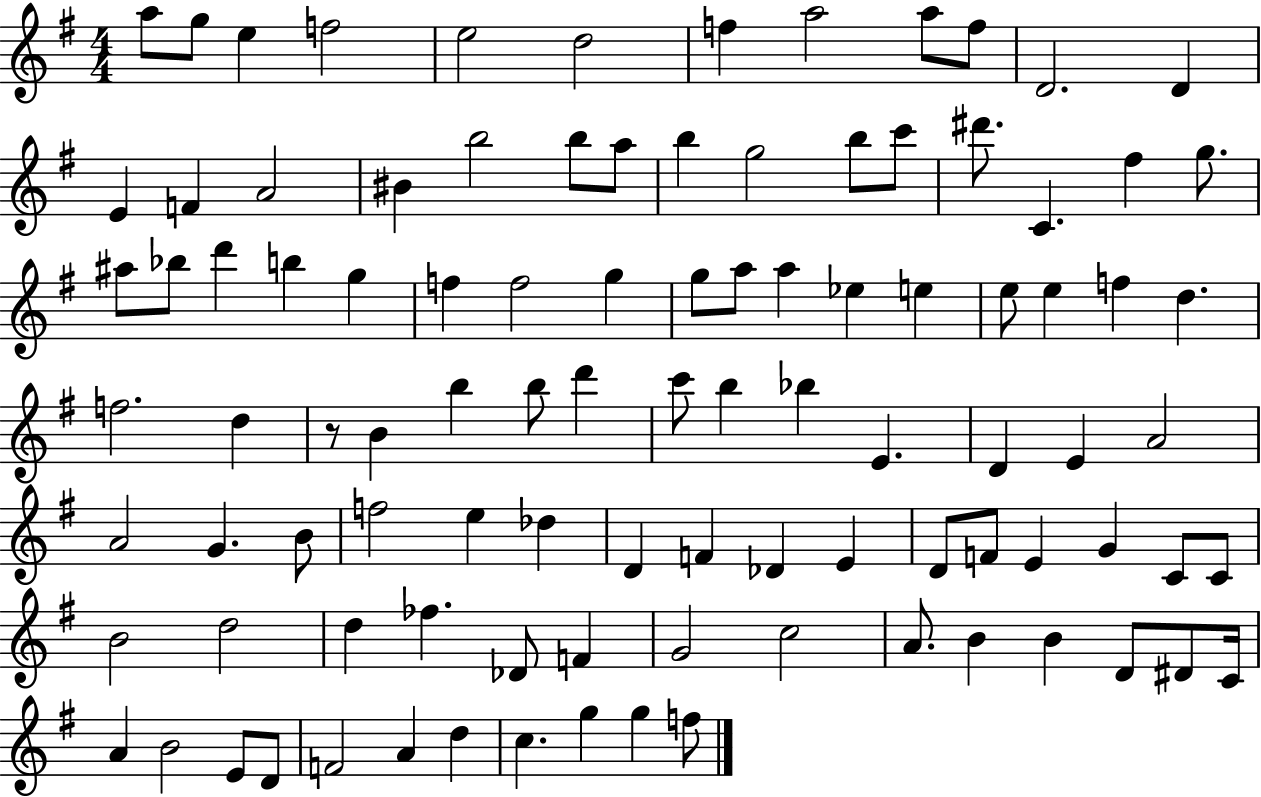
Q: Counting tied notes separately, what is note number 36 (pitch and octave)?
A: G5